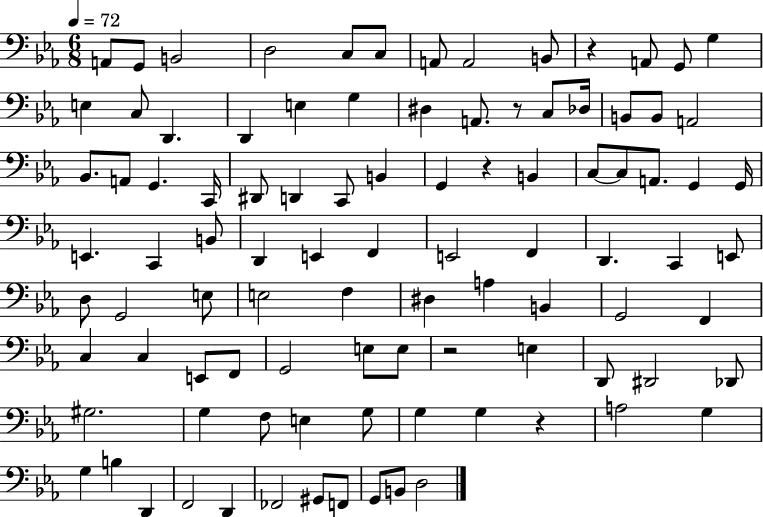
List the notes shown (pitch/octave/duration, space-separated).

A2/e G2/e B2/h D3/h C3/e C3/e A2/e A2/h B2/e R/q A2/e G2/e G3/q E3/q C3/e D2/q. D2/q E3/q G3/q D#3/q A2/e. R/e C3/e Db3/s B2/e B2/e A2/h Bb2/e. A2/e G2/q. C2/s D#2/e D2/q C2/e B2/q G2/q R/q B2/q C3/e C3/e A2/e. G2/q G2/s E2/q. C2/q B2/e D2/q E2/q F2/q E2/h F2/q D2/q. C2/q E2/e D3/e G2/h E3/e E3/h F3/q D#3/q A3/q B2/q G2/h F2/q C3/q C3/q E2/e F2/e G2/h E3/e E3/e R/h E3/q D2/e D#2/h Db2/e G#3/h. G3/q F3/e E3/q G3/e G3/q G3/q R/q A3/h G3/q G3/q B3/q D2/q F2/h D2/q Fb2/h G#2/e F2/e G2/e B2/e D3/h